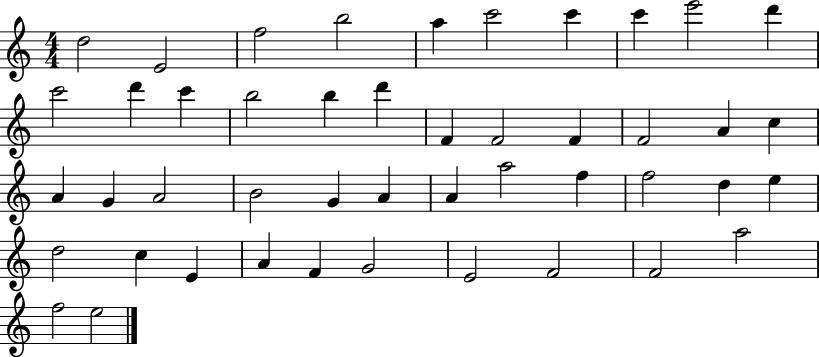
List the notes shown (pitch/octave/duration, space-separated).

D5/h E4/h F5/h B5/h A5/q C6/h C6/q C6/q E6/h D6/q C6/h D6/q C6/q B5/h B5/q D6/q F4/q F4/h F4/q F4/h A4/q C5/q A4/q G4/q A4/h B4/h G4/q A4/q A4/q A5/h F5/q F5/h D5/q E5/q D5/h C5/q E4/q A4/q F4/q G4/h E4/h F4/h F4/h A5/h F5/h E5/h